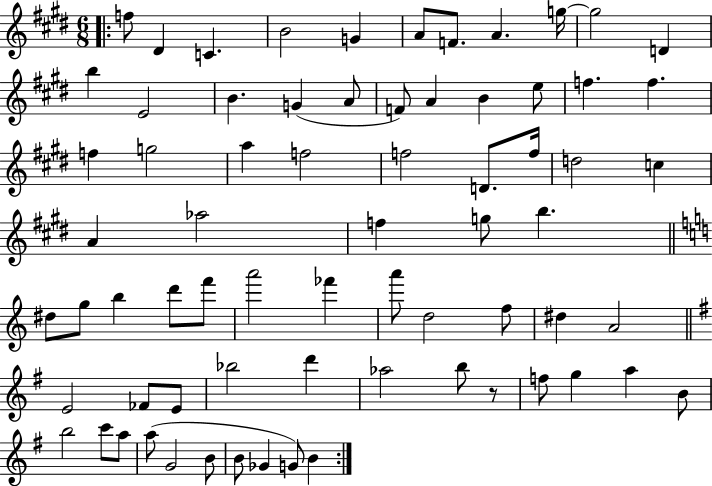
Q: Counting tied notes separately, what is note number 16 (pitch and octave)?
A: A4